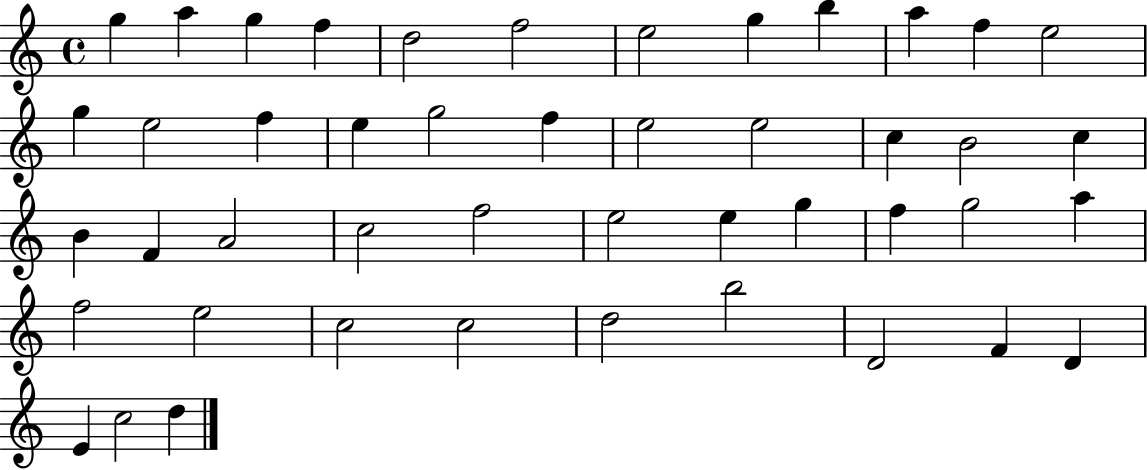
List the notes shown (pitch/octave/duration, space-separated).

G5/q A5/q G5/q F5/q D5/h F5/h E5/h G5/q B5/q A5/q F5/q E5/h G5/q E5/h F5/q E5/q G5/h F5/q E5/h E5/h C5/q B4/h C5/q B4/q F4/q A4/h C5/h F5/h E5/h E5/q G5/q F5/q G5/h A5/q F5/h E5/h C5/h C5/h D5/h B5/h D4/h F4/q D4/q E4/q C5/h D5/q